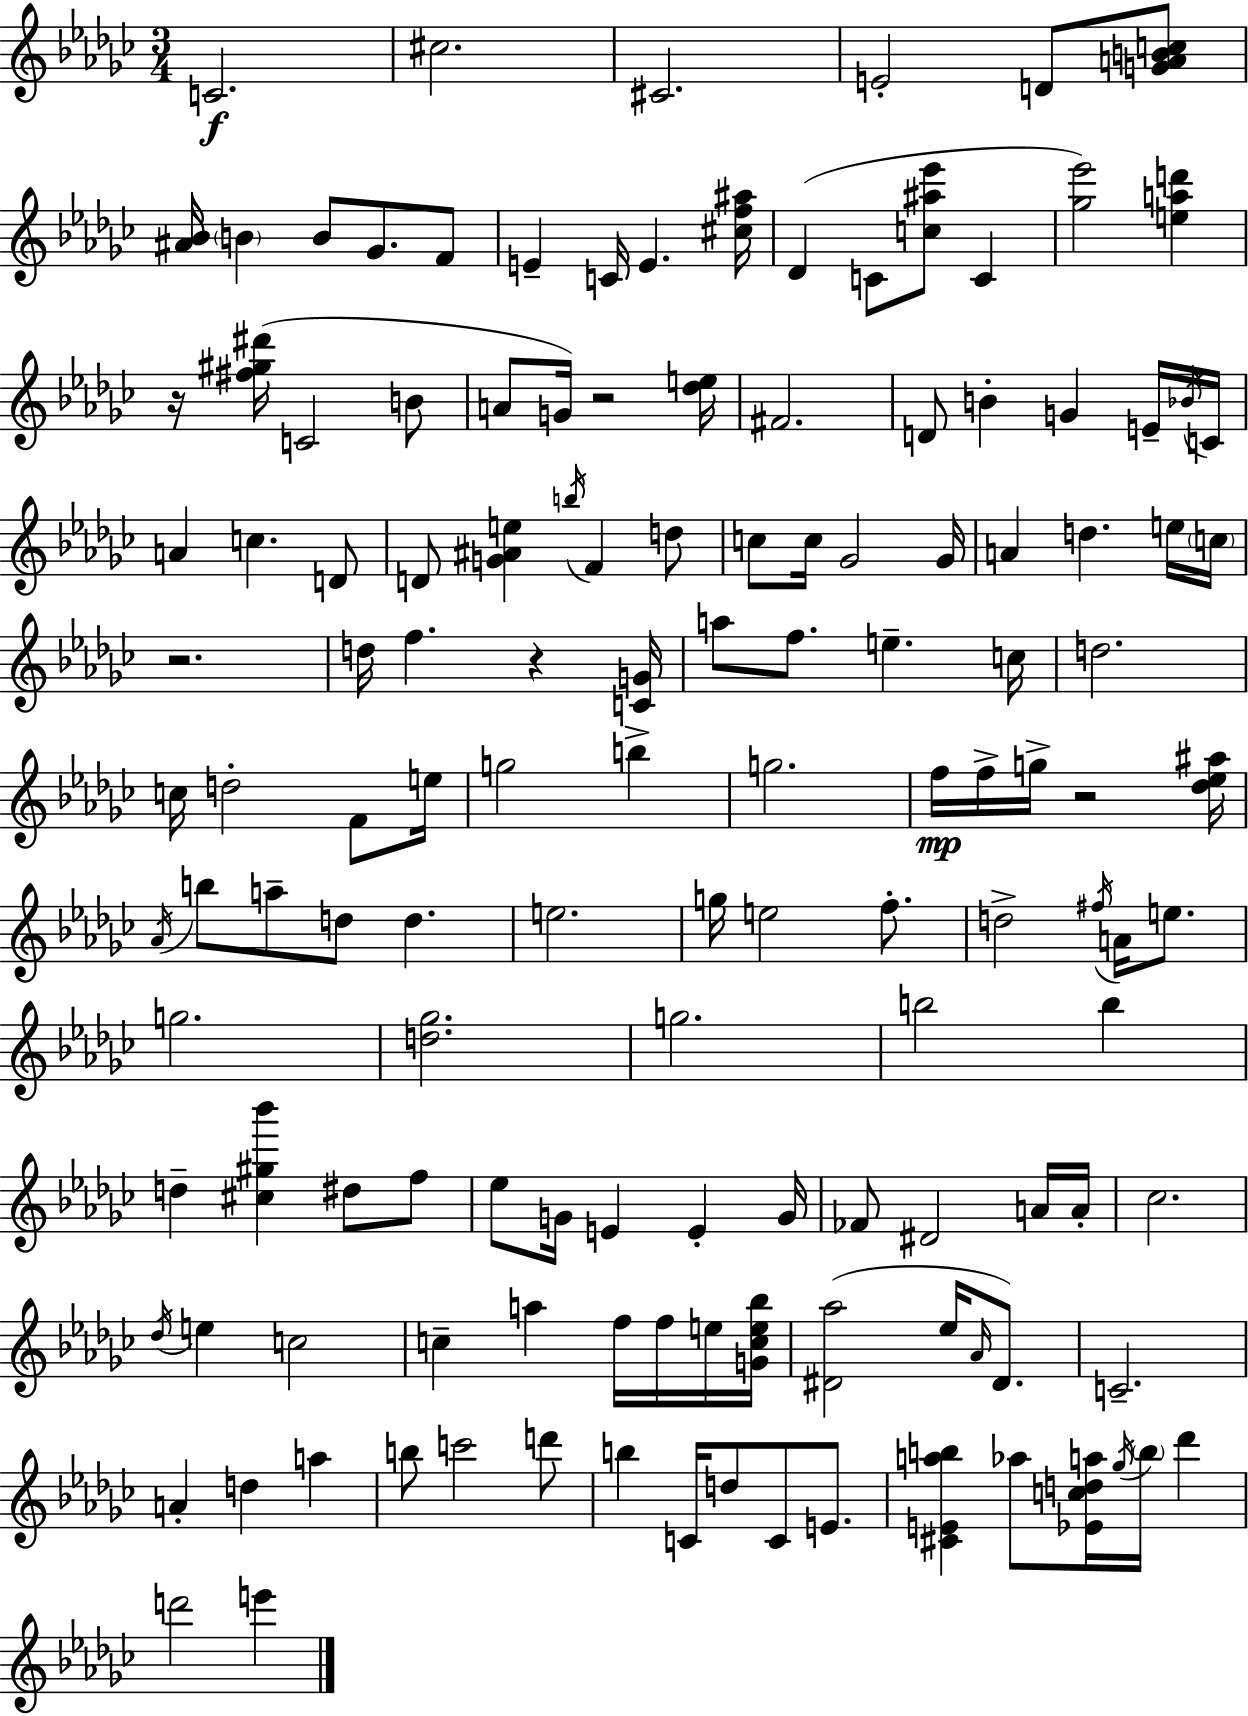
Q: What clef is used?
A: treble